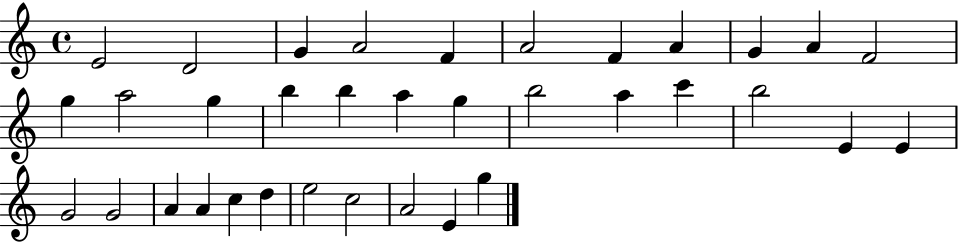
X:1
T:
M:C
L:1/8
K:C
E4 D4 | G2 A4 F2 | A4 F2 A2 | G2 A2 F4 |
g2 a4 g2 | b2 b2 a2 g2 | b4 a2 c'2 | b4 E2 E2 |
G4 G4 | A2 A2 c2 d2 | e4 c4 | A4 E2 g2 |]